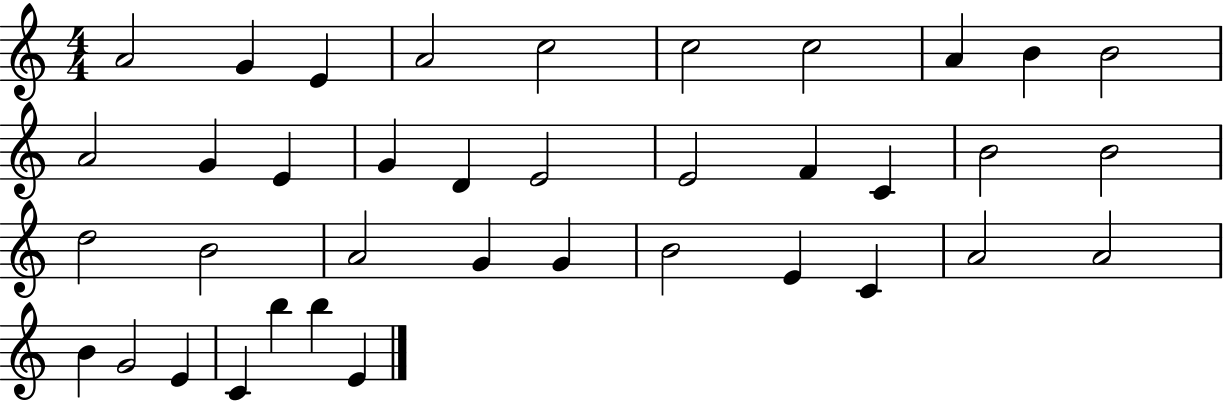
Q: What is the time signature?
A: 4/4